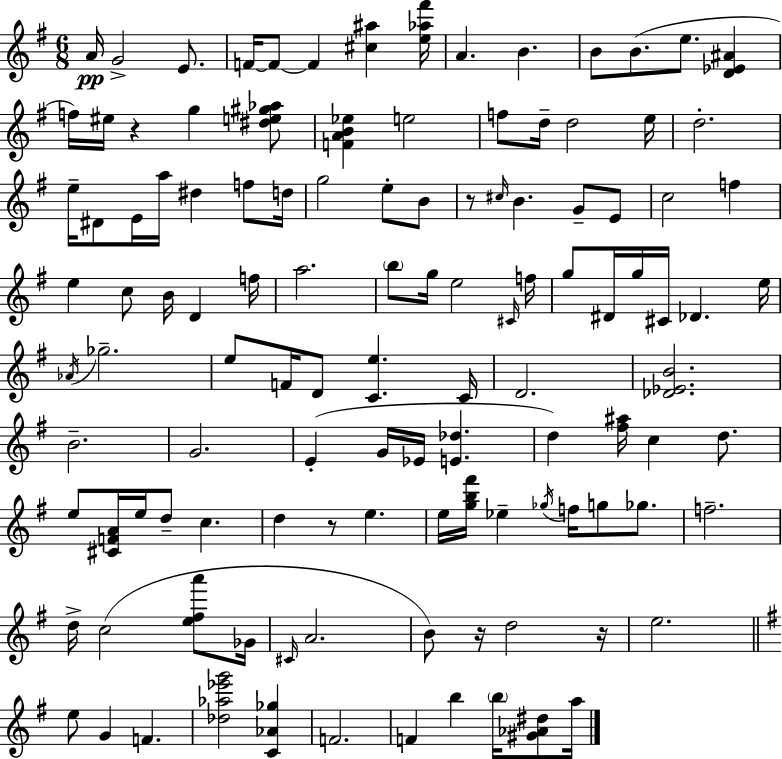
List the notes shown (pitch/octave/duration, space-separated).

A4/s G4/h E4/e. F4/s F4/e F4/q [C#5,A#5]/q [E5,Ab5,F#6]/s A4/q. B4/q. B4/e B4/e. E5/e. [D4,Eb4,A#4]/q F5/s E#5/s R/q G5/q [D#5,E5,G#5,Ab5]/e [F4,A4,B4,Eb5]/q E5/h F5/e D5/s D5/h E5/s D5/h. E5/s D#4/e E4/s A5/s D#5/q F5/e D5/s G5/h E5/e B4/e R/e {C#5/s} B4/q. G4/e E4/e C5/h F5/q E5/q C5/e B4/s D4/q F5/s A5/h. B5/e G5/s E5/h {C#4/s} F5/s G5/e D#4/s G5/s C#4/s Db4/q. E5/s {Ab4/s} Gb5/h. E5/e F4/s D4/e [C4,E5]/q. C4/s D4/h. [Db4,Eb4,B4]/h. B4/h. G4/h. E4/q G4/s Eb4/s [E4,Db5]/q. D5/q [F#5,A#5]/s C5/q D5/e. E5/e [C#4,F4,A4]/s E5/s D5/e C5/q. D5/q R/e E5/q. E5/s [G5,B5,F#6]/s Eb5/q {Gb5/s} F5/s G5/e Gb5/e. F5/h. D5/s C5/h [E5,F#5,A6]/e Gb4/s {C#4/s} A4/h. B4/e R/s D5/h R/s E5/h. E5/e G4/q F4/q. [Db5,Ab5,Eb6,G6]/h [C4,Ab4,Gb5]/q F4/h. F4/q B5/q B5/s [G#4,Ab4,D#5]/e A5/s